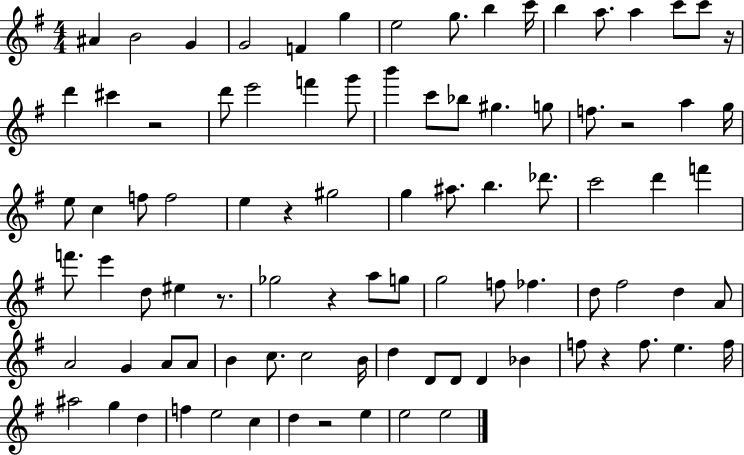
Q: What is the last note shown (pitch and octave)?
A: E5